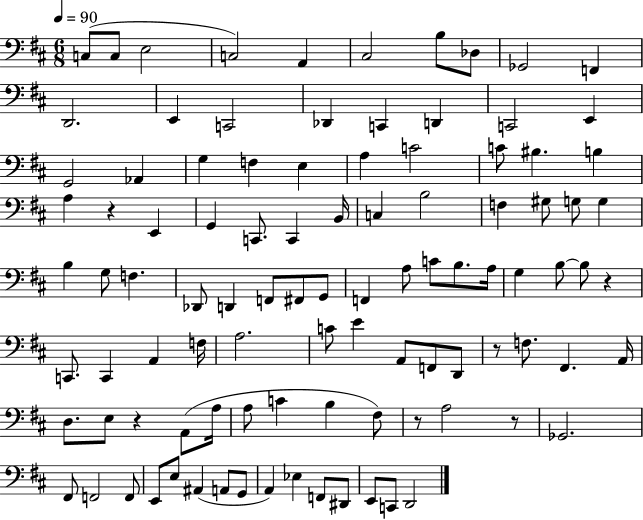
C3/e C3/e E3/h C3/h A2/q C#3/h B3/e Db3/e Gb2/h F2/q D2/h. E2/q C2/h Db2/q C2/q D2/q C2/h E2/q G2/h Ab2/q G3/q F3/q E3/q A3/q C4/h C4/e B#3/q. B3/q A3/q R/q E2/q G2/q C2/e. C2/q B2/s C3/q B3/h F3/q G#3/e G3/e G3/q B3/q G3/e F3/q. Db2/e D2/q F2/e F#2/e G2/e F2/q A3/e C4/e B3/e. A3/s G3/q B3/e B3/e R/q C2/e. C2/q A2/q F3/s A3/h. C4/e E4/q A2/e F2/e D2/e R/e F3/e. F#2/q. A2/s D3/e. E3/e R/q A2/e A3/s A3/e C4/q B3/q F#3/e R/e A3/h R/e Gb2/h. F#2/e F2/h F2/e E2/e E3/e A#2/q A2/e G2/e A2/q Eb3/q F2/e D#2/e E2/e C2/e D2/h